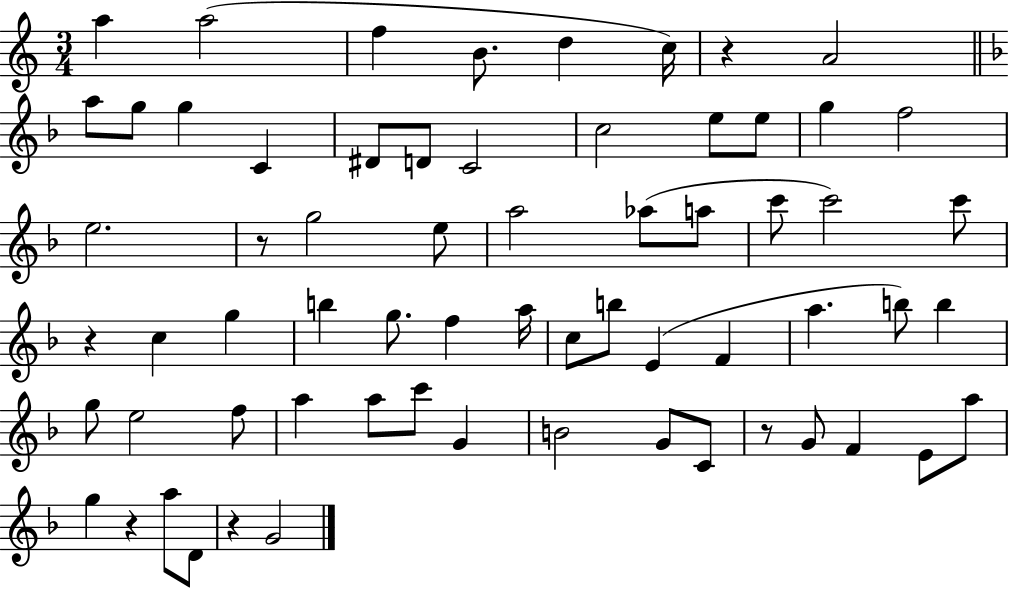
A5/q A5/h F5/q B4/e. D5/q C5/s R/q A4/h A5/e G5/e G5/q C4/q D#4/e D4/e C4/h C5/h E5/e E5/e G5/q F5/h E5/h. R/e G5/h E5/e A5/h Ab5/e A5/e C6/e C6/h C6/e R/q C5/q G5/q B5/q G5/e. F5/q A5/s C5/e B5/e E4/q F4/q A5/q. B5/e B5/q G5/e E5/h F5/e A5/q A5/e C6/e G4/q B4/h G4/e C4/e R/e G4/e F4/q E4/e A5/e G5/q R/q A5/e D4/e R/q G4/h